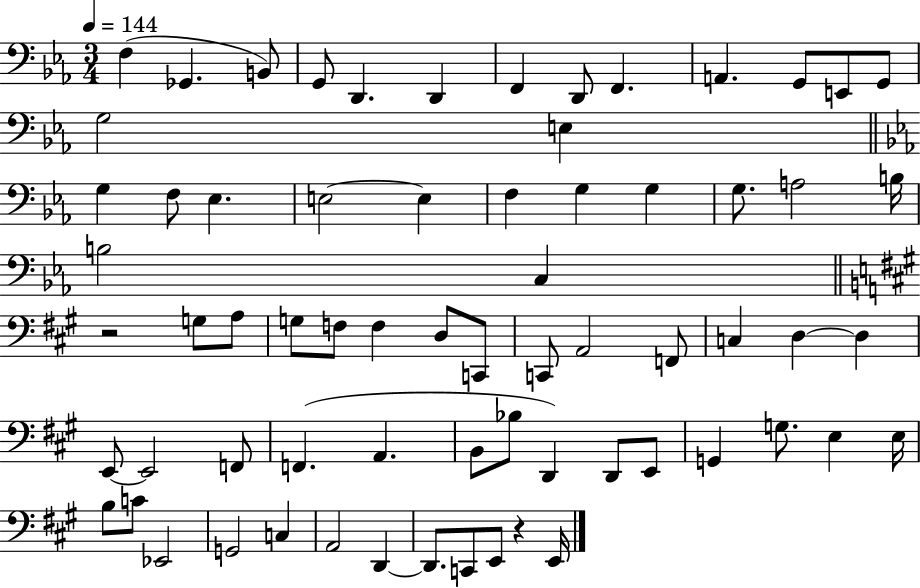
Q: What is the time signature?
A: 3/4